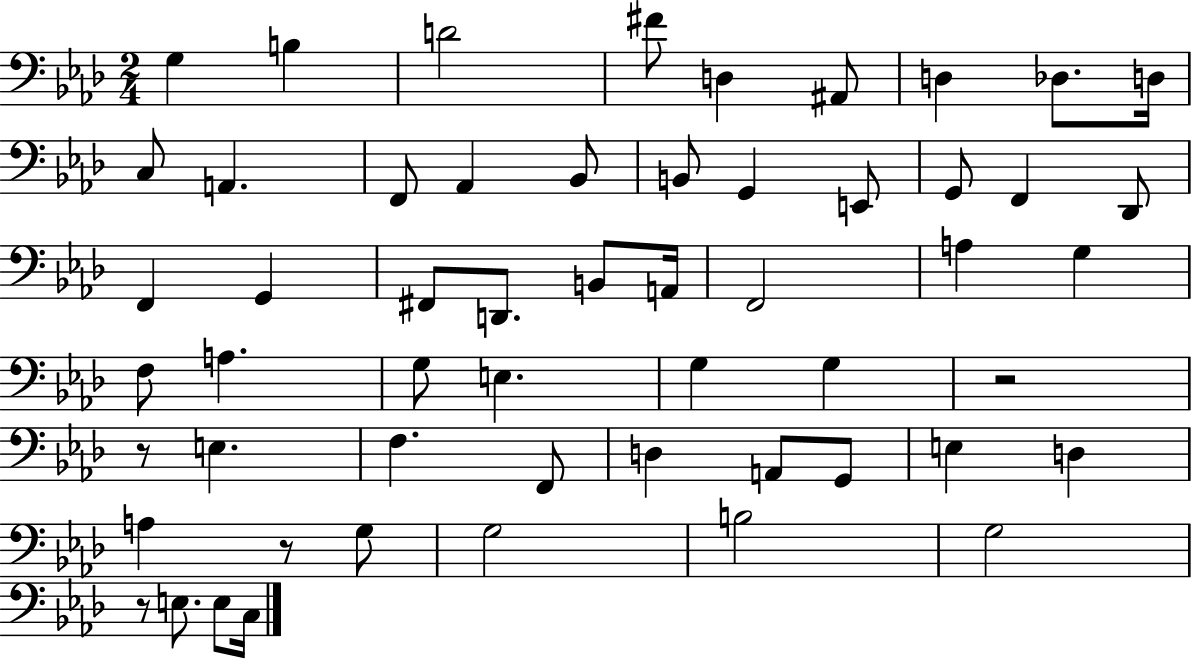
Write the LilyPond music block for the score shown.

{
  \clef bass
  \numericTimeSignature
  \time 2/4
  \key aes \major
  g4 b4 | d'2 | fis'8 d4 ais,8 | d4 des8. d16 | \break c8 a,4. | f,8 aes,4 bes,8 | b,8 g,4 e,8 | g,8 f,4 des,8 | \break f,4 g,4 | fis,8 d,8. b,8 a,16 | f,2 | a4 g4 | \break f8 a4. | g8 e4. | g4 g4 | r2 | \break r8 e4. | f4. f,8 | d4 a,8 g,8 | e4 d4 | \break a4 r8 g8 | g2 | b2 | g2 | \break r8 e8. e8 c16 | \bar "|."
}